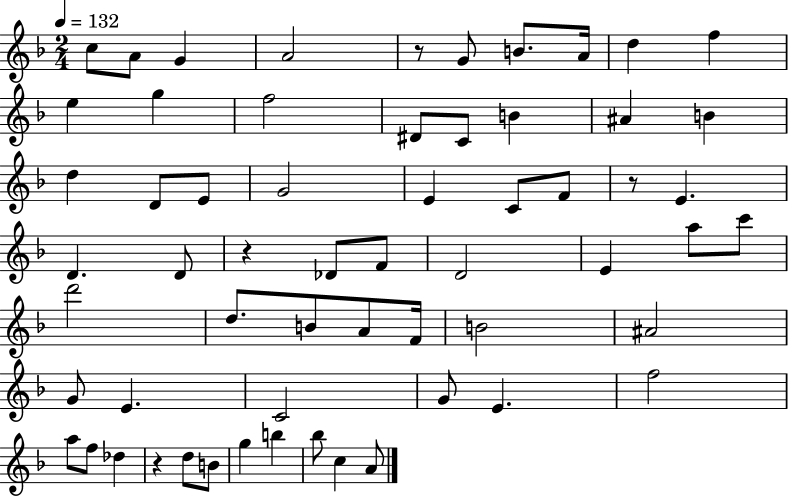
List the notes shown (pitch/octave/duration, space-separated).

C5/e A4/e G4/q A4/h R/e G4/e B4/e. A4/s D5/q F5/q E5/q G5/q F5/h D#4/e C4/e B4/q A#4/q B4/q D5/q D4/e E4/e G4/h E4/q C4/e F4/e R/e E4/q. D4/q. D4/e R/q Db4/e F4/e D4/h E4/q A5/e C6/e D6/h D5/e. B4/e A4/e F4/s B4/h A#4/h G4/e E4/q. C4/h G4/e E4/q. F5/h A5/e F5/e Db5/q R/q D5/e B4/e G5/q B5/q Bb5/e C5/q A4/e